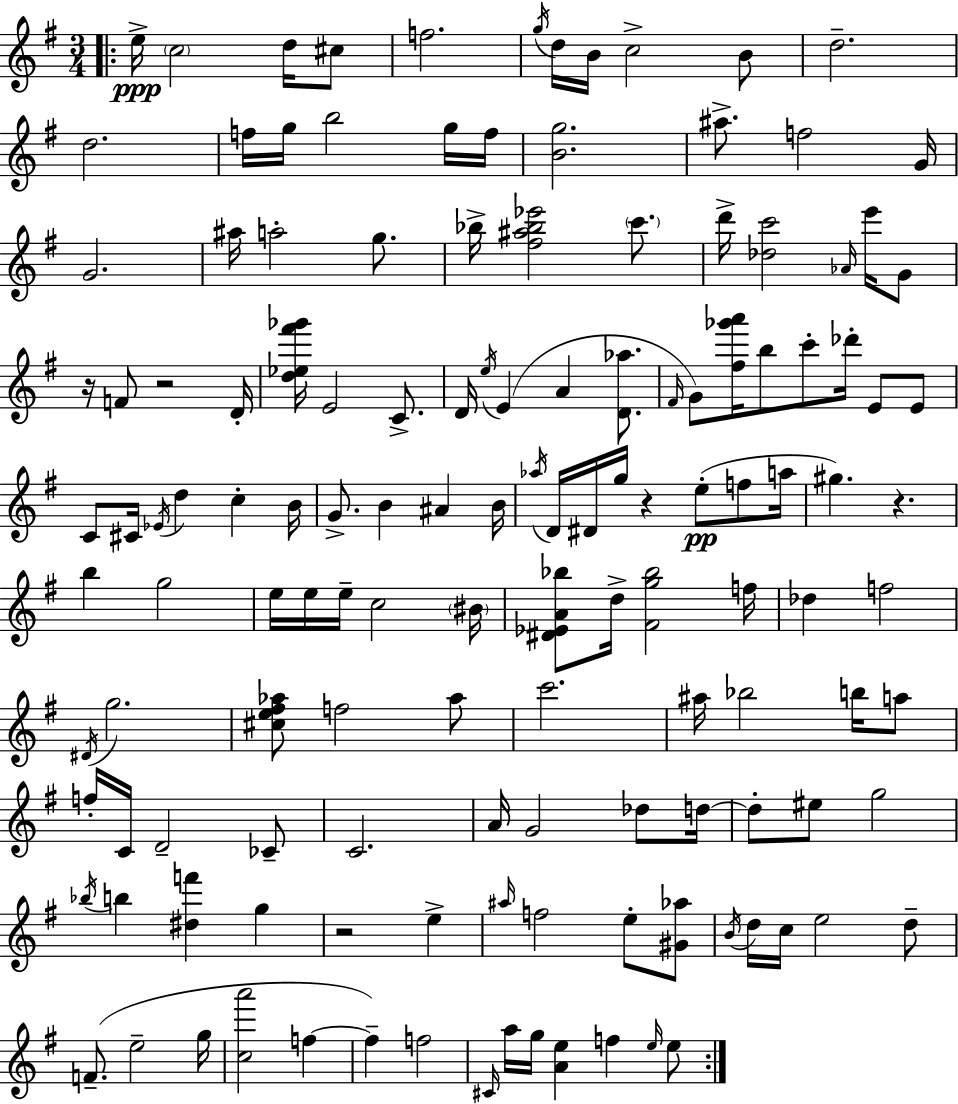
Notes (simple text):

E5/s C5/h D5/s C#5/e F5/h. {G5/s} D5/s B4/s C5/h B4/e D5/h. D5/h. F5/s G5/s B5/h G5/s F5/s [B4,G5]/h. A#5/e. F5/h G4/s G4/h. A#5/s A5/h G5/e. Bb5/s [F#5,A#5,Bb5,Eb6]/h C6/e. D6/s [Db5,C6]/h {Ab4/s} E6/s G4/e R/s F4/e R/h D4/s [D5,Eb5,F#6,Gb6]/s E4/h C4/e. D4/s {E5/s} E4/q A4/q [D4,Ab5]/e. {F#4/s} G4/e [F#5,Gb6,A6]/s B5/e C6/e Db6/s E4/e E4/e C4/e C#4/s {Eb4/s} D5/q C5/q B4/s G4/e. B4/q A#4/q B4/s {Ab5/s} D4/s D#4/s G5/s R/q E5/e F5/e A5/s G#5/q. R/q. B5/q G5/h E5/s E5/s E5/s C5/h B#4/s [D#4,Eb4,A4,Bb5]/e D5/s [F#4,G5,Bb5]/h F5/s Db5/q F5/h {D#4/s} G5/h. [C#5,E5,F#5,Ab5]/e F5/h Ab5/e C6/h. A#5/s Bb5/h B5/s A5/e F5/s C4/s D4/h Cb4/e C4/h. A4/s G4/h Db5/e D5/s D5/e E#5/e G5/h {Bb5/s} B5/q [D#5,F6]/q G5/q R/h E5/q {A#5/s} F5/h E5/e [G#4,Ab5]/e {B4/s} D5/s C5/s E5/h D5/e F4/e. E5/h G5/s [C5,A6]/h F5/q F5/q F5/h {C#4/s} A5/s G5/s [A4,E5]/q F5/q {E5/s} E5/e